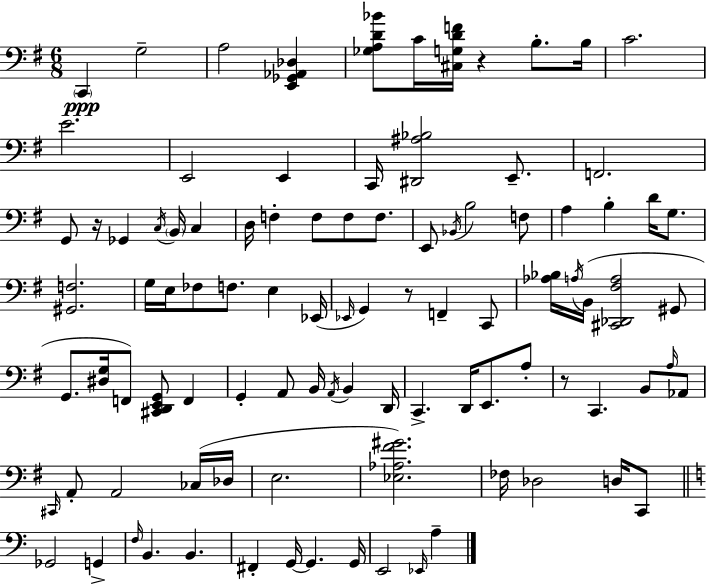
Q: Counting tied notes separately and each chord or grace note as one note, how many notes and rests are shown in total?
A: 97